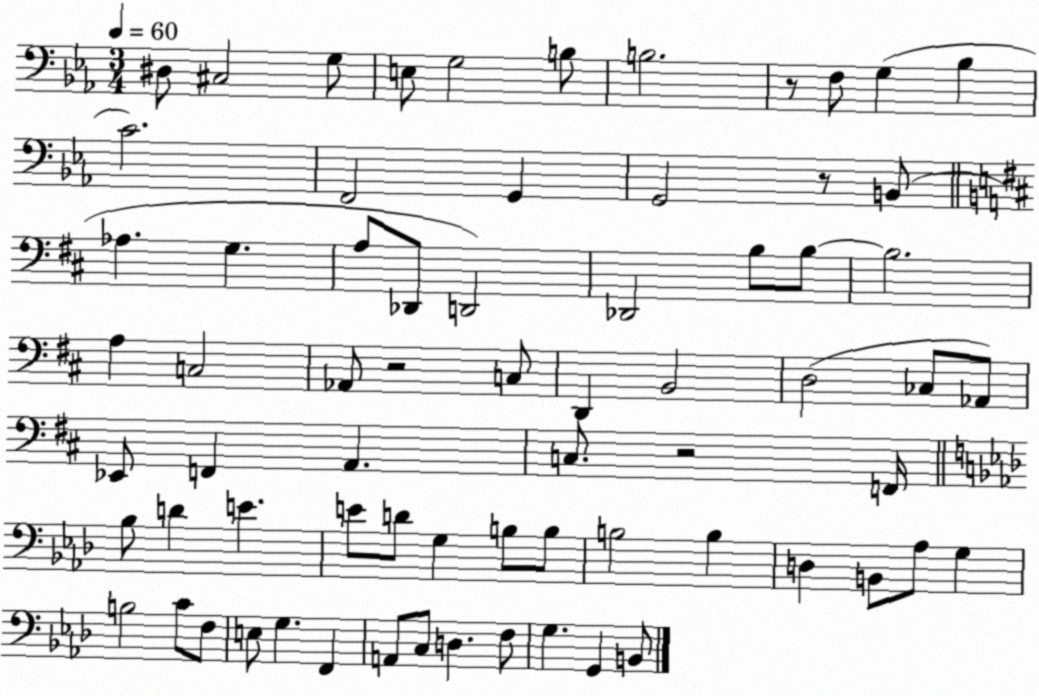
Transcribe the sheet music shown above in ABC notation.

X:1
T:
M:3/4
L:1/8
Q:1/4=60
K:Eb clef=bass
^D, ^C,4 G, | =E, G,4 =B, | =B,6 | z F, (G,2 B,2 |
C6) | F,,4 G,,2 | G,,4 z (=B,, ||
K:D clef=bass
_A,3 G,3 | A, _D,, =D,,4) | _D,,4 B, B,- | B,6 |
A,2 =C,4 | _A,, z4 =C, | D,,2 B,,4 | (D,4 _C, _A,,) |
_E,, =F,,2 A,,3 | =C,3/2 z4 =F,,/2 ||
K:Ab clef=bass
B, =D2 =E3 | =E =D G,2 =B, =B, | =B,4 =B,2 | =D,2 =B,, A, G,2 |
=B,4 C F, | =E, G,3 F,,2 | =A,, C, =D,3 F, | G,3 G,,2 =B,, |]